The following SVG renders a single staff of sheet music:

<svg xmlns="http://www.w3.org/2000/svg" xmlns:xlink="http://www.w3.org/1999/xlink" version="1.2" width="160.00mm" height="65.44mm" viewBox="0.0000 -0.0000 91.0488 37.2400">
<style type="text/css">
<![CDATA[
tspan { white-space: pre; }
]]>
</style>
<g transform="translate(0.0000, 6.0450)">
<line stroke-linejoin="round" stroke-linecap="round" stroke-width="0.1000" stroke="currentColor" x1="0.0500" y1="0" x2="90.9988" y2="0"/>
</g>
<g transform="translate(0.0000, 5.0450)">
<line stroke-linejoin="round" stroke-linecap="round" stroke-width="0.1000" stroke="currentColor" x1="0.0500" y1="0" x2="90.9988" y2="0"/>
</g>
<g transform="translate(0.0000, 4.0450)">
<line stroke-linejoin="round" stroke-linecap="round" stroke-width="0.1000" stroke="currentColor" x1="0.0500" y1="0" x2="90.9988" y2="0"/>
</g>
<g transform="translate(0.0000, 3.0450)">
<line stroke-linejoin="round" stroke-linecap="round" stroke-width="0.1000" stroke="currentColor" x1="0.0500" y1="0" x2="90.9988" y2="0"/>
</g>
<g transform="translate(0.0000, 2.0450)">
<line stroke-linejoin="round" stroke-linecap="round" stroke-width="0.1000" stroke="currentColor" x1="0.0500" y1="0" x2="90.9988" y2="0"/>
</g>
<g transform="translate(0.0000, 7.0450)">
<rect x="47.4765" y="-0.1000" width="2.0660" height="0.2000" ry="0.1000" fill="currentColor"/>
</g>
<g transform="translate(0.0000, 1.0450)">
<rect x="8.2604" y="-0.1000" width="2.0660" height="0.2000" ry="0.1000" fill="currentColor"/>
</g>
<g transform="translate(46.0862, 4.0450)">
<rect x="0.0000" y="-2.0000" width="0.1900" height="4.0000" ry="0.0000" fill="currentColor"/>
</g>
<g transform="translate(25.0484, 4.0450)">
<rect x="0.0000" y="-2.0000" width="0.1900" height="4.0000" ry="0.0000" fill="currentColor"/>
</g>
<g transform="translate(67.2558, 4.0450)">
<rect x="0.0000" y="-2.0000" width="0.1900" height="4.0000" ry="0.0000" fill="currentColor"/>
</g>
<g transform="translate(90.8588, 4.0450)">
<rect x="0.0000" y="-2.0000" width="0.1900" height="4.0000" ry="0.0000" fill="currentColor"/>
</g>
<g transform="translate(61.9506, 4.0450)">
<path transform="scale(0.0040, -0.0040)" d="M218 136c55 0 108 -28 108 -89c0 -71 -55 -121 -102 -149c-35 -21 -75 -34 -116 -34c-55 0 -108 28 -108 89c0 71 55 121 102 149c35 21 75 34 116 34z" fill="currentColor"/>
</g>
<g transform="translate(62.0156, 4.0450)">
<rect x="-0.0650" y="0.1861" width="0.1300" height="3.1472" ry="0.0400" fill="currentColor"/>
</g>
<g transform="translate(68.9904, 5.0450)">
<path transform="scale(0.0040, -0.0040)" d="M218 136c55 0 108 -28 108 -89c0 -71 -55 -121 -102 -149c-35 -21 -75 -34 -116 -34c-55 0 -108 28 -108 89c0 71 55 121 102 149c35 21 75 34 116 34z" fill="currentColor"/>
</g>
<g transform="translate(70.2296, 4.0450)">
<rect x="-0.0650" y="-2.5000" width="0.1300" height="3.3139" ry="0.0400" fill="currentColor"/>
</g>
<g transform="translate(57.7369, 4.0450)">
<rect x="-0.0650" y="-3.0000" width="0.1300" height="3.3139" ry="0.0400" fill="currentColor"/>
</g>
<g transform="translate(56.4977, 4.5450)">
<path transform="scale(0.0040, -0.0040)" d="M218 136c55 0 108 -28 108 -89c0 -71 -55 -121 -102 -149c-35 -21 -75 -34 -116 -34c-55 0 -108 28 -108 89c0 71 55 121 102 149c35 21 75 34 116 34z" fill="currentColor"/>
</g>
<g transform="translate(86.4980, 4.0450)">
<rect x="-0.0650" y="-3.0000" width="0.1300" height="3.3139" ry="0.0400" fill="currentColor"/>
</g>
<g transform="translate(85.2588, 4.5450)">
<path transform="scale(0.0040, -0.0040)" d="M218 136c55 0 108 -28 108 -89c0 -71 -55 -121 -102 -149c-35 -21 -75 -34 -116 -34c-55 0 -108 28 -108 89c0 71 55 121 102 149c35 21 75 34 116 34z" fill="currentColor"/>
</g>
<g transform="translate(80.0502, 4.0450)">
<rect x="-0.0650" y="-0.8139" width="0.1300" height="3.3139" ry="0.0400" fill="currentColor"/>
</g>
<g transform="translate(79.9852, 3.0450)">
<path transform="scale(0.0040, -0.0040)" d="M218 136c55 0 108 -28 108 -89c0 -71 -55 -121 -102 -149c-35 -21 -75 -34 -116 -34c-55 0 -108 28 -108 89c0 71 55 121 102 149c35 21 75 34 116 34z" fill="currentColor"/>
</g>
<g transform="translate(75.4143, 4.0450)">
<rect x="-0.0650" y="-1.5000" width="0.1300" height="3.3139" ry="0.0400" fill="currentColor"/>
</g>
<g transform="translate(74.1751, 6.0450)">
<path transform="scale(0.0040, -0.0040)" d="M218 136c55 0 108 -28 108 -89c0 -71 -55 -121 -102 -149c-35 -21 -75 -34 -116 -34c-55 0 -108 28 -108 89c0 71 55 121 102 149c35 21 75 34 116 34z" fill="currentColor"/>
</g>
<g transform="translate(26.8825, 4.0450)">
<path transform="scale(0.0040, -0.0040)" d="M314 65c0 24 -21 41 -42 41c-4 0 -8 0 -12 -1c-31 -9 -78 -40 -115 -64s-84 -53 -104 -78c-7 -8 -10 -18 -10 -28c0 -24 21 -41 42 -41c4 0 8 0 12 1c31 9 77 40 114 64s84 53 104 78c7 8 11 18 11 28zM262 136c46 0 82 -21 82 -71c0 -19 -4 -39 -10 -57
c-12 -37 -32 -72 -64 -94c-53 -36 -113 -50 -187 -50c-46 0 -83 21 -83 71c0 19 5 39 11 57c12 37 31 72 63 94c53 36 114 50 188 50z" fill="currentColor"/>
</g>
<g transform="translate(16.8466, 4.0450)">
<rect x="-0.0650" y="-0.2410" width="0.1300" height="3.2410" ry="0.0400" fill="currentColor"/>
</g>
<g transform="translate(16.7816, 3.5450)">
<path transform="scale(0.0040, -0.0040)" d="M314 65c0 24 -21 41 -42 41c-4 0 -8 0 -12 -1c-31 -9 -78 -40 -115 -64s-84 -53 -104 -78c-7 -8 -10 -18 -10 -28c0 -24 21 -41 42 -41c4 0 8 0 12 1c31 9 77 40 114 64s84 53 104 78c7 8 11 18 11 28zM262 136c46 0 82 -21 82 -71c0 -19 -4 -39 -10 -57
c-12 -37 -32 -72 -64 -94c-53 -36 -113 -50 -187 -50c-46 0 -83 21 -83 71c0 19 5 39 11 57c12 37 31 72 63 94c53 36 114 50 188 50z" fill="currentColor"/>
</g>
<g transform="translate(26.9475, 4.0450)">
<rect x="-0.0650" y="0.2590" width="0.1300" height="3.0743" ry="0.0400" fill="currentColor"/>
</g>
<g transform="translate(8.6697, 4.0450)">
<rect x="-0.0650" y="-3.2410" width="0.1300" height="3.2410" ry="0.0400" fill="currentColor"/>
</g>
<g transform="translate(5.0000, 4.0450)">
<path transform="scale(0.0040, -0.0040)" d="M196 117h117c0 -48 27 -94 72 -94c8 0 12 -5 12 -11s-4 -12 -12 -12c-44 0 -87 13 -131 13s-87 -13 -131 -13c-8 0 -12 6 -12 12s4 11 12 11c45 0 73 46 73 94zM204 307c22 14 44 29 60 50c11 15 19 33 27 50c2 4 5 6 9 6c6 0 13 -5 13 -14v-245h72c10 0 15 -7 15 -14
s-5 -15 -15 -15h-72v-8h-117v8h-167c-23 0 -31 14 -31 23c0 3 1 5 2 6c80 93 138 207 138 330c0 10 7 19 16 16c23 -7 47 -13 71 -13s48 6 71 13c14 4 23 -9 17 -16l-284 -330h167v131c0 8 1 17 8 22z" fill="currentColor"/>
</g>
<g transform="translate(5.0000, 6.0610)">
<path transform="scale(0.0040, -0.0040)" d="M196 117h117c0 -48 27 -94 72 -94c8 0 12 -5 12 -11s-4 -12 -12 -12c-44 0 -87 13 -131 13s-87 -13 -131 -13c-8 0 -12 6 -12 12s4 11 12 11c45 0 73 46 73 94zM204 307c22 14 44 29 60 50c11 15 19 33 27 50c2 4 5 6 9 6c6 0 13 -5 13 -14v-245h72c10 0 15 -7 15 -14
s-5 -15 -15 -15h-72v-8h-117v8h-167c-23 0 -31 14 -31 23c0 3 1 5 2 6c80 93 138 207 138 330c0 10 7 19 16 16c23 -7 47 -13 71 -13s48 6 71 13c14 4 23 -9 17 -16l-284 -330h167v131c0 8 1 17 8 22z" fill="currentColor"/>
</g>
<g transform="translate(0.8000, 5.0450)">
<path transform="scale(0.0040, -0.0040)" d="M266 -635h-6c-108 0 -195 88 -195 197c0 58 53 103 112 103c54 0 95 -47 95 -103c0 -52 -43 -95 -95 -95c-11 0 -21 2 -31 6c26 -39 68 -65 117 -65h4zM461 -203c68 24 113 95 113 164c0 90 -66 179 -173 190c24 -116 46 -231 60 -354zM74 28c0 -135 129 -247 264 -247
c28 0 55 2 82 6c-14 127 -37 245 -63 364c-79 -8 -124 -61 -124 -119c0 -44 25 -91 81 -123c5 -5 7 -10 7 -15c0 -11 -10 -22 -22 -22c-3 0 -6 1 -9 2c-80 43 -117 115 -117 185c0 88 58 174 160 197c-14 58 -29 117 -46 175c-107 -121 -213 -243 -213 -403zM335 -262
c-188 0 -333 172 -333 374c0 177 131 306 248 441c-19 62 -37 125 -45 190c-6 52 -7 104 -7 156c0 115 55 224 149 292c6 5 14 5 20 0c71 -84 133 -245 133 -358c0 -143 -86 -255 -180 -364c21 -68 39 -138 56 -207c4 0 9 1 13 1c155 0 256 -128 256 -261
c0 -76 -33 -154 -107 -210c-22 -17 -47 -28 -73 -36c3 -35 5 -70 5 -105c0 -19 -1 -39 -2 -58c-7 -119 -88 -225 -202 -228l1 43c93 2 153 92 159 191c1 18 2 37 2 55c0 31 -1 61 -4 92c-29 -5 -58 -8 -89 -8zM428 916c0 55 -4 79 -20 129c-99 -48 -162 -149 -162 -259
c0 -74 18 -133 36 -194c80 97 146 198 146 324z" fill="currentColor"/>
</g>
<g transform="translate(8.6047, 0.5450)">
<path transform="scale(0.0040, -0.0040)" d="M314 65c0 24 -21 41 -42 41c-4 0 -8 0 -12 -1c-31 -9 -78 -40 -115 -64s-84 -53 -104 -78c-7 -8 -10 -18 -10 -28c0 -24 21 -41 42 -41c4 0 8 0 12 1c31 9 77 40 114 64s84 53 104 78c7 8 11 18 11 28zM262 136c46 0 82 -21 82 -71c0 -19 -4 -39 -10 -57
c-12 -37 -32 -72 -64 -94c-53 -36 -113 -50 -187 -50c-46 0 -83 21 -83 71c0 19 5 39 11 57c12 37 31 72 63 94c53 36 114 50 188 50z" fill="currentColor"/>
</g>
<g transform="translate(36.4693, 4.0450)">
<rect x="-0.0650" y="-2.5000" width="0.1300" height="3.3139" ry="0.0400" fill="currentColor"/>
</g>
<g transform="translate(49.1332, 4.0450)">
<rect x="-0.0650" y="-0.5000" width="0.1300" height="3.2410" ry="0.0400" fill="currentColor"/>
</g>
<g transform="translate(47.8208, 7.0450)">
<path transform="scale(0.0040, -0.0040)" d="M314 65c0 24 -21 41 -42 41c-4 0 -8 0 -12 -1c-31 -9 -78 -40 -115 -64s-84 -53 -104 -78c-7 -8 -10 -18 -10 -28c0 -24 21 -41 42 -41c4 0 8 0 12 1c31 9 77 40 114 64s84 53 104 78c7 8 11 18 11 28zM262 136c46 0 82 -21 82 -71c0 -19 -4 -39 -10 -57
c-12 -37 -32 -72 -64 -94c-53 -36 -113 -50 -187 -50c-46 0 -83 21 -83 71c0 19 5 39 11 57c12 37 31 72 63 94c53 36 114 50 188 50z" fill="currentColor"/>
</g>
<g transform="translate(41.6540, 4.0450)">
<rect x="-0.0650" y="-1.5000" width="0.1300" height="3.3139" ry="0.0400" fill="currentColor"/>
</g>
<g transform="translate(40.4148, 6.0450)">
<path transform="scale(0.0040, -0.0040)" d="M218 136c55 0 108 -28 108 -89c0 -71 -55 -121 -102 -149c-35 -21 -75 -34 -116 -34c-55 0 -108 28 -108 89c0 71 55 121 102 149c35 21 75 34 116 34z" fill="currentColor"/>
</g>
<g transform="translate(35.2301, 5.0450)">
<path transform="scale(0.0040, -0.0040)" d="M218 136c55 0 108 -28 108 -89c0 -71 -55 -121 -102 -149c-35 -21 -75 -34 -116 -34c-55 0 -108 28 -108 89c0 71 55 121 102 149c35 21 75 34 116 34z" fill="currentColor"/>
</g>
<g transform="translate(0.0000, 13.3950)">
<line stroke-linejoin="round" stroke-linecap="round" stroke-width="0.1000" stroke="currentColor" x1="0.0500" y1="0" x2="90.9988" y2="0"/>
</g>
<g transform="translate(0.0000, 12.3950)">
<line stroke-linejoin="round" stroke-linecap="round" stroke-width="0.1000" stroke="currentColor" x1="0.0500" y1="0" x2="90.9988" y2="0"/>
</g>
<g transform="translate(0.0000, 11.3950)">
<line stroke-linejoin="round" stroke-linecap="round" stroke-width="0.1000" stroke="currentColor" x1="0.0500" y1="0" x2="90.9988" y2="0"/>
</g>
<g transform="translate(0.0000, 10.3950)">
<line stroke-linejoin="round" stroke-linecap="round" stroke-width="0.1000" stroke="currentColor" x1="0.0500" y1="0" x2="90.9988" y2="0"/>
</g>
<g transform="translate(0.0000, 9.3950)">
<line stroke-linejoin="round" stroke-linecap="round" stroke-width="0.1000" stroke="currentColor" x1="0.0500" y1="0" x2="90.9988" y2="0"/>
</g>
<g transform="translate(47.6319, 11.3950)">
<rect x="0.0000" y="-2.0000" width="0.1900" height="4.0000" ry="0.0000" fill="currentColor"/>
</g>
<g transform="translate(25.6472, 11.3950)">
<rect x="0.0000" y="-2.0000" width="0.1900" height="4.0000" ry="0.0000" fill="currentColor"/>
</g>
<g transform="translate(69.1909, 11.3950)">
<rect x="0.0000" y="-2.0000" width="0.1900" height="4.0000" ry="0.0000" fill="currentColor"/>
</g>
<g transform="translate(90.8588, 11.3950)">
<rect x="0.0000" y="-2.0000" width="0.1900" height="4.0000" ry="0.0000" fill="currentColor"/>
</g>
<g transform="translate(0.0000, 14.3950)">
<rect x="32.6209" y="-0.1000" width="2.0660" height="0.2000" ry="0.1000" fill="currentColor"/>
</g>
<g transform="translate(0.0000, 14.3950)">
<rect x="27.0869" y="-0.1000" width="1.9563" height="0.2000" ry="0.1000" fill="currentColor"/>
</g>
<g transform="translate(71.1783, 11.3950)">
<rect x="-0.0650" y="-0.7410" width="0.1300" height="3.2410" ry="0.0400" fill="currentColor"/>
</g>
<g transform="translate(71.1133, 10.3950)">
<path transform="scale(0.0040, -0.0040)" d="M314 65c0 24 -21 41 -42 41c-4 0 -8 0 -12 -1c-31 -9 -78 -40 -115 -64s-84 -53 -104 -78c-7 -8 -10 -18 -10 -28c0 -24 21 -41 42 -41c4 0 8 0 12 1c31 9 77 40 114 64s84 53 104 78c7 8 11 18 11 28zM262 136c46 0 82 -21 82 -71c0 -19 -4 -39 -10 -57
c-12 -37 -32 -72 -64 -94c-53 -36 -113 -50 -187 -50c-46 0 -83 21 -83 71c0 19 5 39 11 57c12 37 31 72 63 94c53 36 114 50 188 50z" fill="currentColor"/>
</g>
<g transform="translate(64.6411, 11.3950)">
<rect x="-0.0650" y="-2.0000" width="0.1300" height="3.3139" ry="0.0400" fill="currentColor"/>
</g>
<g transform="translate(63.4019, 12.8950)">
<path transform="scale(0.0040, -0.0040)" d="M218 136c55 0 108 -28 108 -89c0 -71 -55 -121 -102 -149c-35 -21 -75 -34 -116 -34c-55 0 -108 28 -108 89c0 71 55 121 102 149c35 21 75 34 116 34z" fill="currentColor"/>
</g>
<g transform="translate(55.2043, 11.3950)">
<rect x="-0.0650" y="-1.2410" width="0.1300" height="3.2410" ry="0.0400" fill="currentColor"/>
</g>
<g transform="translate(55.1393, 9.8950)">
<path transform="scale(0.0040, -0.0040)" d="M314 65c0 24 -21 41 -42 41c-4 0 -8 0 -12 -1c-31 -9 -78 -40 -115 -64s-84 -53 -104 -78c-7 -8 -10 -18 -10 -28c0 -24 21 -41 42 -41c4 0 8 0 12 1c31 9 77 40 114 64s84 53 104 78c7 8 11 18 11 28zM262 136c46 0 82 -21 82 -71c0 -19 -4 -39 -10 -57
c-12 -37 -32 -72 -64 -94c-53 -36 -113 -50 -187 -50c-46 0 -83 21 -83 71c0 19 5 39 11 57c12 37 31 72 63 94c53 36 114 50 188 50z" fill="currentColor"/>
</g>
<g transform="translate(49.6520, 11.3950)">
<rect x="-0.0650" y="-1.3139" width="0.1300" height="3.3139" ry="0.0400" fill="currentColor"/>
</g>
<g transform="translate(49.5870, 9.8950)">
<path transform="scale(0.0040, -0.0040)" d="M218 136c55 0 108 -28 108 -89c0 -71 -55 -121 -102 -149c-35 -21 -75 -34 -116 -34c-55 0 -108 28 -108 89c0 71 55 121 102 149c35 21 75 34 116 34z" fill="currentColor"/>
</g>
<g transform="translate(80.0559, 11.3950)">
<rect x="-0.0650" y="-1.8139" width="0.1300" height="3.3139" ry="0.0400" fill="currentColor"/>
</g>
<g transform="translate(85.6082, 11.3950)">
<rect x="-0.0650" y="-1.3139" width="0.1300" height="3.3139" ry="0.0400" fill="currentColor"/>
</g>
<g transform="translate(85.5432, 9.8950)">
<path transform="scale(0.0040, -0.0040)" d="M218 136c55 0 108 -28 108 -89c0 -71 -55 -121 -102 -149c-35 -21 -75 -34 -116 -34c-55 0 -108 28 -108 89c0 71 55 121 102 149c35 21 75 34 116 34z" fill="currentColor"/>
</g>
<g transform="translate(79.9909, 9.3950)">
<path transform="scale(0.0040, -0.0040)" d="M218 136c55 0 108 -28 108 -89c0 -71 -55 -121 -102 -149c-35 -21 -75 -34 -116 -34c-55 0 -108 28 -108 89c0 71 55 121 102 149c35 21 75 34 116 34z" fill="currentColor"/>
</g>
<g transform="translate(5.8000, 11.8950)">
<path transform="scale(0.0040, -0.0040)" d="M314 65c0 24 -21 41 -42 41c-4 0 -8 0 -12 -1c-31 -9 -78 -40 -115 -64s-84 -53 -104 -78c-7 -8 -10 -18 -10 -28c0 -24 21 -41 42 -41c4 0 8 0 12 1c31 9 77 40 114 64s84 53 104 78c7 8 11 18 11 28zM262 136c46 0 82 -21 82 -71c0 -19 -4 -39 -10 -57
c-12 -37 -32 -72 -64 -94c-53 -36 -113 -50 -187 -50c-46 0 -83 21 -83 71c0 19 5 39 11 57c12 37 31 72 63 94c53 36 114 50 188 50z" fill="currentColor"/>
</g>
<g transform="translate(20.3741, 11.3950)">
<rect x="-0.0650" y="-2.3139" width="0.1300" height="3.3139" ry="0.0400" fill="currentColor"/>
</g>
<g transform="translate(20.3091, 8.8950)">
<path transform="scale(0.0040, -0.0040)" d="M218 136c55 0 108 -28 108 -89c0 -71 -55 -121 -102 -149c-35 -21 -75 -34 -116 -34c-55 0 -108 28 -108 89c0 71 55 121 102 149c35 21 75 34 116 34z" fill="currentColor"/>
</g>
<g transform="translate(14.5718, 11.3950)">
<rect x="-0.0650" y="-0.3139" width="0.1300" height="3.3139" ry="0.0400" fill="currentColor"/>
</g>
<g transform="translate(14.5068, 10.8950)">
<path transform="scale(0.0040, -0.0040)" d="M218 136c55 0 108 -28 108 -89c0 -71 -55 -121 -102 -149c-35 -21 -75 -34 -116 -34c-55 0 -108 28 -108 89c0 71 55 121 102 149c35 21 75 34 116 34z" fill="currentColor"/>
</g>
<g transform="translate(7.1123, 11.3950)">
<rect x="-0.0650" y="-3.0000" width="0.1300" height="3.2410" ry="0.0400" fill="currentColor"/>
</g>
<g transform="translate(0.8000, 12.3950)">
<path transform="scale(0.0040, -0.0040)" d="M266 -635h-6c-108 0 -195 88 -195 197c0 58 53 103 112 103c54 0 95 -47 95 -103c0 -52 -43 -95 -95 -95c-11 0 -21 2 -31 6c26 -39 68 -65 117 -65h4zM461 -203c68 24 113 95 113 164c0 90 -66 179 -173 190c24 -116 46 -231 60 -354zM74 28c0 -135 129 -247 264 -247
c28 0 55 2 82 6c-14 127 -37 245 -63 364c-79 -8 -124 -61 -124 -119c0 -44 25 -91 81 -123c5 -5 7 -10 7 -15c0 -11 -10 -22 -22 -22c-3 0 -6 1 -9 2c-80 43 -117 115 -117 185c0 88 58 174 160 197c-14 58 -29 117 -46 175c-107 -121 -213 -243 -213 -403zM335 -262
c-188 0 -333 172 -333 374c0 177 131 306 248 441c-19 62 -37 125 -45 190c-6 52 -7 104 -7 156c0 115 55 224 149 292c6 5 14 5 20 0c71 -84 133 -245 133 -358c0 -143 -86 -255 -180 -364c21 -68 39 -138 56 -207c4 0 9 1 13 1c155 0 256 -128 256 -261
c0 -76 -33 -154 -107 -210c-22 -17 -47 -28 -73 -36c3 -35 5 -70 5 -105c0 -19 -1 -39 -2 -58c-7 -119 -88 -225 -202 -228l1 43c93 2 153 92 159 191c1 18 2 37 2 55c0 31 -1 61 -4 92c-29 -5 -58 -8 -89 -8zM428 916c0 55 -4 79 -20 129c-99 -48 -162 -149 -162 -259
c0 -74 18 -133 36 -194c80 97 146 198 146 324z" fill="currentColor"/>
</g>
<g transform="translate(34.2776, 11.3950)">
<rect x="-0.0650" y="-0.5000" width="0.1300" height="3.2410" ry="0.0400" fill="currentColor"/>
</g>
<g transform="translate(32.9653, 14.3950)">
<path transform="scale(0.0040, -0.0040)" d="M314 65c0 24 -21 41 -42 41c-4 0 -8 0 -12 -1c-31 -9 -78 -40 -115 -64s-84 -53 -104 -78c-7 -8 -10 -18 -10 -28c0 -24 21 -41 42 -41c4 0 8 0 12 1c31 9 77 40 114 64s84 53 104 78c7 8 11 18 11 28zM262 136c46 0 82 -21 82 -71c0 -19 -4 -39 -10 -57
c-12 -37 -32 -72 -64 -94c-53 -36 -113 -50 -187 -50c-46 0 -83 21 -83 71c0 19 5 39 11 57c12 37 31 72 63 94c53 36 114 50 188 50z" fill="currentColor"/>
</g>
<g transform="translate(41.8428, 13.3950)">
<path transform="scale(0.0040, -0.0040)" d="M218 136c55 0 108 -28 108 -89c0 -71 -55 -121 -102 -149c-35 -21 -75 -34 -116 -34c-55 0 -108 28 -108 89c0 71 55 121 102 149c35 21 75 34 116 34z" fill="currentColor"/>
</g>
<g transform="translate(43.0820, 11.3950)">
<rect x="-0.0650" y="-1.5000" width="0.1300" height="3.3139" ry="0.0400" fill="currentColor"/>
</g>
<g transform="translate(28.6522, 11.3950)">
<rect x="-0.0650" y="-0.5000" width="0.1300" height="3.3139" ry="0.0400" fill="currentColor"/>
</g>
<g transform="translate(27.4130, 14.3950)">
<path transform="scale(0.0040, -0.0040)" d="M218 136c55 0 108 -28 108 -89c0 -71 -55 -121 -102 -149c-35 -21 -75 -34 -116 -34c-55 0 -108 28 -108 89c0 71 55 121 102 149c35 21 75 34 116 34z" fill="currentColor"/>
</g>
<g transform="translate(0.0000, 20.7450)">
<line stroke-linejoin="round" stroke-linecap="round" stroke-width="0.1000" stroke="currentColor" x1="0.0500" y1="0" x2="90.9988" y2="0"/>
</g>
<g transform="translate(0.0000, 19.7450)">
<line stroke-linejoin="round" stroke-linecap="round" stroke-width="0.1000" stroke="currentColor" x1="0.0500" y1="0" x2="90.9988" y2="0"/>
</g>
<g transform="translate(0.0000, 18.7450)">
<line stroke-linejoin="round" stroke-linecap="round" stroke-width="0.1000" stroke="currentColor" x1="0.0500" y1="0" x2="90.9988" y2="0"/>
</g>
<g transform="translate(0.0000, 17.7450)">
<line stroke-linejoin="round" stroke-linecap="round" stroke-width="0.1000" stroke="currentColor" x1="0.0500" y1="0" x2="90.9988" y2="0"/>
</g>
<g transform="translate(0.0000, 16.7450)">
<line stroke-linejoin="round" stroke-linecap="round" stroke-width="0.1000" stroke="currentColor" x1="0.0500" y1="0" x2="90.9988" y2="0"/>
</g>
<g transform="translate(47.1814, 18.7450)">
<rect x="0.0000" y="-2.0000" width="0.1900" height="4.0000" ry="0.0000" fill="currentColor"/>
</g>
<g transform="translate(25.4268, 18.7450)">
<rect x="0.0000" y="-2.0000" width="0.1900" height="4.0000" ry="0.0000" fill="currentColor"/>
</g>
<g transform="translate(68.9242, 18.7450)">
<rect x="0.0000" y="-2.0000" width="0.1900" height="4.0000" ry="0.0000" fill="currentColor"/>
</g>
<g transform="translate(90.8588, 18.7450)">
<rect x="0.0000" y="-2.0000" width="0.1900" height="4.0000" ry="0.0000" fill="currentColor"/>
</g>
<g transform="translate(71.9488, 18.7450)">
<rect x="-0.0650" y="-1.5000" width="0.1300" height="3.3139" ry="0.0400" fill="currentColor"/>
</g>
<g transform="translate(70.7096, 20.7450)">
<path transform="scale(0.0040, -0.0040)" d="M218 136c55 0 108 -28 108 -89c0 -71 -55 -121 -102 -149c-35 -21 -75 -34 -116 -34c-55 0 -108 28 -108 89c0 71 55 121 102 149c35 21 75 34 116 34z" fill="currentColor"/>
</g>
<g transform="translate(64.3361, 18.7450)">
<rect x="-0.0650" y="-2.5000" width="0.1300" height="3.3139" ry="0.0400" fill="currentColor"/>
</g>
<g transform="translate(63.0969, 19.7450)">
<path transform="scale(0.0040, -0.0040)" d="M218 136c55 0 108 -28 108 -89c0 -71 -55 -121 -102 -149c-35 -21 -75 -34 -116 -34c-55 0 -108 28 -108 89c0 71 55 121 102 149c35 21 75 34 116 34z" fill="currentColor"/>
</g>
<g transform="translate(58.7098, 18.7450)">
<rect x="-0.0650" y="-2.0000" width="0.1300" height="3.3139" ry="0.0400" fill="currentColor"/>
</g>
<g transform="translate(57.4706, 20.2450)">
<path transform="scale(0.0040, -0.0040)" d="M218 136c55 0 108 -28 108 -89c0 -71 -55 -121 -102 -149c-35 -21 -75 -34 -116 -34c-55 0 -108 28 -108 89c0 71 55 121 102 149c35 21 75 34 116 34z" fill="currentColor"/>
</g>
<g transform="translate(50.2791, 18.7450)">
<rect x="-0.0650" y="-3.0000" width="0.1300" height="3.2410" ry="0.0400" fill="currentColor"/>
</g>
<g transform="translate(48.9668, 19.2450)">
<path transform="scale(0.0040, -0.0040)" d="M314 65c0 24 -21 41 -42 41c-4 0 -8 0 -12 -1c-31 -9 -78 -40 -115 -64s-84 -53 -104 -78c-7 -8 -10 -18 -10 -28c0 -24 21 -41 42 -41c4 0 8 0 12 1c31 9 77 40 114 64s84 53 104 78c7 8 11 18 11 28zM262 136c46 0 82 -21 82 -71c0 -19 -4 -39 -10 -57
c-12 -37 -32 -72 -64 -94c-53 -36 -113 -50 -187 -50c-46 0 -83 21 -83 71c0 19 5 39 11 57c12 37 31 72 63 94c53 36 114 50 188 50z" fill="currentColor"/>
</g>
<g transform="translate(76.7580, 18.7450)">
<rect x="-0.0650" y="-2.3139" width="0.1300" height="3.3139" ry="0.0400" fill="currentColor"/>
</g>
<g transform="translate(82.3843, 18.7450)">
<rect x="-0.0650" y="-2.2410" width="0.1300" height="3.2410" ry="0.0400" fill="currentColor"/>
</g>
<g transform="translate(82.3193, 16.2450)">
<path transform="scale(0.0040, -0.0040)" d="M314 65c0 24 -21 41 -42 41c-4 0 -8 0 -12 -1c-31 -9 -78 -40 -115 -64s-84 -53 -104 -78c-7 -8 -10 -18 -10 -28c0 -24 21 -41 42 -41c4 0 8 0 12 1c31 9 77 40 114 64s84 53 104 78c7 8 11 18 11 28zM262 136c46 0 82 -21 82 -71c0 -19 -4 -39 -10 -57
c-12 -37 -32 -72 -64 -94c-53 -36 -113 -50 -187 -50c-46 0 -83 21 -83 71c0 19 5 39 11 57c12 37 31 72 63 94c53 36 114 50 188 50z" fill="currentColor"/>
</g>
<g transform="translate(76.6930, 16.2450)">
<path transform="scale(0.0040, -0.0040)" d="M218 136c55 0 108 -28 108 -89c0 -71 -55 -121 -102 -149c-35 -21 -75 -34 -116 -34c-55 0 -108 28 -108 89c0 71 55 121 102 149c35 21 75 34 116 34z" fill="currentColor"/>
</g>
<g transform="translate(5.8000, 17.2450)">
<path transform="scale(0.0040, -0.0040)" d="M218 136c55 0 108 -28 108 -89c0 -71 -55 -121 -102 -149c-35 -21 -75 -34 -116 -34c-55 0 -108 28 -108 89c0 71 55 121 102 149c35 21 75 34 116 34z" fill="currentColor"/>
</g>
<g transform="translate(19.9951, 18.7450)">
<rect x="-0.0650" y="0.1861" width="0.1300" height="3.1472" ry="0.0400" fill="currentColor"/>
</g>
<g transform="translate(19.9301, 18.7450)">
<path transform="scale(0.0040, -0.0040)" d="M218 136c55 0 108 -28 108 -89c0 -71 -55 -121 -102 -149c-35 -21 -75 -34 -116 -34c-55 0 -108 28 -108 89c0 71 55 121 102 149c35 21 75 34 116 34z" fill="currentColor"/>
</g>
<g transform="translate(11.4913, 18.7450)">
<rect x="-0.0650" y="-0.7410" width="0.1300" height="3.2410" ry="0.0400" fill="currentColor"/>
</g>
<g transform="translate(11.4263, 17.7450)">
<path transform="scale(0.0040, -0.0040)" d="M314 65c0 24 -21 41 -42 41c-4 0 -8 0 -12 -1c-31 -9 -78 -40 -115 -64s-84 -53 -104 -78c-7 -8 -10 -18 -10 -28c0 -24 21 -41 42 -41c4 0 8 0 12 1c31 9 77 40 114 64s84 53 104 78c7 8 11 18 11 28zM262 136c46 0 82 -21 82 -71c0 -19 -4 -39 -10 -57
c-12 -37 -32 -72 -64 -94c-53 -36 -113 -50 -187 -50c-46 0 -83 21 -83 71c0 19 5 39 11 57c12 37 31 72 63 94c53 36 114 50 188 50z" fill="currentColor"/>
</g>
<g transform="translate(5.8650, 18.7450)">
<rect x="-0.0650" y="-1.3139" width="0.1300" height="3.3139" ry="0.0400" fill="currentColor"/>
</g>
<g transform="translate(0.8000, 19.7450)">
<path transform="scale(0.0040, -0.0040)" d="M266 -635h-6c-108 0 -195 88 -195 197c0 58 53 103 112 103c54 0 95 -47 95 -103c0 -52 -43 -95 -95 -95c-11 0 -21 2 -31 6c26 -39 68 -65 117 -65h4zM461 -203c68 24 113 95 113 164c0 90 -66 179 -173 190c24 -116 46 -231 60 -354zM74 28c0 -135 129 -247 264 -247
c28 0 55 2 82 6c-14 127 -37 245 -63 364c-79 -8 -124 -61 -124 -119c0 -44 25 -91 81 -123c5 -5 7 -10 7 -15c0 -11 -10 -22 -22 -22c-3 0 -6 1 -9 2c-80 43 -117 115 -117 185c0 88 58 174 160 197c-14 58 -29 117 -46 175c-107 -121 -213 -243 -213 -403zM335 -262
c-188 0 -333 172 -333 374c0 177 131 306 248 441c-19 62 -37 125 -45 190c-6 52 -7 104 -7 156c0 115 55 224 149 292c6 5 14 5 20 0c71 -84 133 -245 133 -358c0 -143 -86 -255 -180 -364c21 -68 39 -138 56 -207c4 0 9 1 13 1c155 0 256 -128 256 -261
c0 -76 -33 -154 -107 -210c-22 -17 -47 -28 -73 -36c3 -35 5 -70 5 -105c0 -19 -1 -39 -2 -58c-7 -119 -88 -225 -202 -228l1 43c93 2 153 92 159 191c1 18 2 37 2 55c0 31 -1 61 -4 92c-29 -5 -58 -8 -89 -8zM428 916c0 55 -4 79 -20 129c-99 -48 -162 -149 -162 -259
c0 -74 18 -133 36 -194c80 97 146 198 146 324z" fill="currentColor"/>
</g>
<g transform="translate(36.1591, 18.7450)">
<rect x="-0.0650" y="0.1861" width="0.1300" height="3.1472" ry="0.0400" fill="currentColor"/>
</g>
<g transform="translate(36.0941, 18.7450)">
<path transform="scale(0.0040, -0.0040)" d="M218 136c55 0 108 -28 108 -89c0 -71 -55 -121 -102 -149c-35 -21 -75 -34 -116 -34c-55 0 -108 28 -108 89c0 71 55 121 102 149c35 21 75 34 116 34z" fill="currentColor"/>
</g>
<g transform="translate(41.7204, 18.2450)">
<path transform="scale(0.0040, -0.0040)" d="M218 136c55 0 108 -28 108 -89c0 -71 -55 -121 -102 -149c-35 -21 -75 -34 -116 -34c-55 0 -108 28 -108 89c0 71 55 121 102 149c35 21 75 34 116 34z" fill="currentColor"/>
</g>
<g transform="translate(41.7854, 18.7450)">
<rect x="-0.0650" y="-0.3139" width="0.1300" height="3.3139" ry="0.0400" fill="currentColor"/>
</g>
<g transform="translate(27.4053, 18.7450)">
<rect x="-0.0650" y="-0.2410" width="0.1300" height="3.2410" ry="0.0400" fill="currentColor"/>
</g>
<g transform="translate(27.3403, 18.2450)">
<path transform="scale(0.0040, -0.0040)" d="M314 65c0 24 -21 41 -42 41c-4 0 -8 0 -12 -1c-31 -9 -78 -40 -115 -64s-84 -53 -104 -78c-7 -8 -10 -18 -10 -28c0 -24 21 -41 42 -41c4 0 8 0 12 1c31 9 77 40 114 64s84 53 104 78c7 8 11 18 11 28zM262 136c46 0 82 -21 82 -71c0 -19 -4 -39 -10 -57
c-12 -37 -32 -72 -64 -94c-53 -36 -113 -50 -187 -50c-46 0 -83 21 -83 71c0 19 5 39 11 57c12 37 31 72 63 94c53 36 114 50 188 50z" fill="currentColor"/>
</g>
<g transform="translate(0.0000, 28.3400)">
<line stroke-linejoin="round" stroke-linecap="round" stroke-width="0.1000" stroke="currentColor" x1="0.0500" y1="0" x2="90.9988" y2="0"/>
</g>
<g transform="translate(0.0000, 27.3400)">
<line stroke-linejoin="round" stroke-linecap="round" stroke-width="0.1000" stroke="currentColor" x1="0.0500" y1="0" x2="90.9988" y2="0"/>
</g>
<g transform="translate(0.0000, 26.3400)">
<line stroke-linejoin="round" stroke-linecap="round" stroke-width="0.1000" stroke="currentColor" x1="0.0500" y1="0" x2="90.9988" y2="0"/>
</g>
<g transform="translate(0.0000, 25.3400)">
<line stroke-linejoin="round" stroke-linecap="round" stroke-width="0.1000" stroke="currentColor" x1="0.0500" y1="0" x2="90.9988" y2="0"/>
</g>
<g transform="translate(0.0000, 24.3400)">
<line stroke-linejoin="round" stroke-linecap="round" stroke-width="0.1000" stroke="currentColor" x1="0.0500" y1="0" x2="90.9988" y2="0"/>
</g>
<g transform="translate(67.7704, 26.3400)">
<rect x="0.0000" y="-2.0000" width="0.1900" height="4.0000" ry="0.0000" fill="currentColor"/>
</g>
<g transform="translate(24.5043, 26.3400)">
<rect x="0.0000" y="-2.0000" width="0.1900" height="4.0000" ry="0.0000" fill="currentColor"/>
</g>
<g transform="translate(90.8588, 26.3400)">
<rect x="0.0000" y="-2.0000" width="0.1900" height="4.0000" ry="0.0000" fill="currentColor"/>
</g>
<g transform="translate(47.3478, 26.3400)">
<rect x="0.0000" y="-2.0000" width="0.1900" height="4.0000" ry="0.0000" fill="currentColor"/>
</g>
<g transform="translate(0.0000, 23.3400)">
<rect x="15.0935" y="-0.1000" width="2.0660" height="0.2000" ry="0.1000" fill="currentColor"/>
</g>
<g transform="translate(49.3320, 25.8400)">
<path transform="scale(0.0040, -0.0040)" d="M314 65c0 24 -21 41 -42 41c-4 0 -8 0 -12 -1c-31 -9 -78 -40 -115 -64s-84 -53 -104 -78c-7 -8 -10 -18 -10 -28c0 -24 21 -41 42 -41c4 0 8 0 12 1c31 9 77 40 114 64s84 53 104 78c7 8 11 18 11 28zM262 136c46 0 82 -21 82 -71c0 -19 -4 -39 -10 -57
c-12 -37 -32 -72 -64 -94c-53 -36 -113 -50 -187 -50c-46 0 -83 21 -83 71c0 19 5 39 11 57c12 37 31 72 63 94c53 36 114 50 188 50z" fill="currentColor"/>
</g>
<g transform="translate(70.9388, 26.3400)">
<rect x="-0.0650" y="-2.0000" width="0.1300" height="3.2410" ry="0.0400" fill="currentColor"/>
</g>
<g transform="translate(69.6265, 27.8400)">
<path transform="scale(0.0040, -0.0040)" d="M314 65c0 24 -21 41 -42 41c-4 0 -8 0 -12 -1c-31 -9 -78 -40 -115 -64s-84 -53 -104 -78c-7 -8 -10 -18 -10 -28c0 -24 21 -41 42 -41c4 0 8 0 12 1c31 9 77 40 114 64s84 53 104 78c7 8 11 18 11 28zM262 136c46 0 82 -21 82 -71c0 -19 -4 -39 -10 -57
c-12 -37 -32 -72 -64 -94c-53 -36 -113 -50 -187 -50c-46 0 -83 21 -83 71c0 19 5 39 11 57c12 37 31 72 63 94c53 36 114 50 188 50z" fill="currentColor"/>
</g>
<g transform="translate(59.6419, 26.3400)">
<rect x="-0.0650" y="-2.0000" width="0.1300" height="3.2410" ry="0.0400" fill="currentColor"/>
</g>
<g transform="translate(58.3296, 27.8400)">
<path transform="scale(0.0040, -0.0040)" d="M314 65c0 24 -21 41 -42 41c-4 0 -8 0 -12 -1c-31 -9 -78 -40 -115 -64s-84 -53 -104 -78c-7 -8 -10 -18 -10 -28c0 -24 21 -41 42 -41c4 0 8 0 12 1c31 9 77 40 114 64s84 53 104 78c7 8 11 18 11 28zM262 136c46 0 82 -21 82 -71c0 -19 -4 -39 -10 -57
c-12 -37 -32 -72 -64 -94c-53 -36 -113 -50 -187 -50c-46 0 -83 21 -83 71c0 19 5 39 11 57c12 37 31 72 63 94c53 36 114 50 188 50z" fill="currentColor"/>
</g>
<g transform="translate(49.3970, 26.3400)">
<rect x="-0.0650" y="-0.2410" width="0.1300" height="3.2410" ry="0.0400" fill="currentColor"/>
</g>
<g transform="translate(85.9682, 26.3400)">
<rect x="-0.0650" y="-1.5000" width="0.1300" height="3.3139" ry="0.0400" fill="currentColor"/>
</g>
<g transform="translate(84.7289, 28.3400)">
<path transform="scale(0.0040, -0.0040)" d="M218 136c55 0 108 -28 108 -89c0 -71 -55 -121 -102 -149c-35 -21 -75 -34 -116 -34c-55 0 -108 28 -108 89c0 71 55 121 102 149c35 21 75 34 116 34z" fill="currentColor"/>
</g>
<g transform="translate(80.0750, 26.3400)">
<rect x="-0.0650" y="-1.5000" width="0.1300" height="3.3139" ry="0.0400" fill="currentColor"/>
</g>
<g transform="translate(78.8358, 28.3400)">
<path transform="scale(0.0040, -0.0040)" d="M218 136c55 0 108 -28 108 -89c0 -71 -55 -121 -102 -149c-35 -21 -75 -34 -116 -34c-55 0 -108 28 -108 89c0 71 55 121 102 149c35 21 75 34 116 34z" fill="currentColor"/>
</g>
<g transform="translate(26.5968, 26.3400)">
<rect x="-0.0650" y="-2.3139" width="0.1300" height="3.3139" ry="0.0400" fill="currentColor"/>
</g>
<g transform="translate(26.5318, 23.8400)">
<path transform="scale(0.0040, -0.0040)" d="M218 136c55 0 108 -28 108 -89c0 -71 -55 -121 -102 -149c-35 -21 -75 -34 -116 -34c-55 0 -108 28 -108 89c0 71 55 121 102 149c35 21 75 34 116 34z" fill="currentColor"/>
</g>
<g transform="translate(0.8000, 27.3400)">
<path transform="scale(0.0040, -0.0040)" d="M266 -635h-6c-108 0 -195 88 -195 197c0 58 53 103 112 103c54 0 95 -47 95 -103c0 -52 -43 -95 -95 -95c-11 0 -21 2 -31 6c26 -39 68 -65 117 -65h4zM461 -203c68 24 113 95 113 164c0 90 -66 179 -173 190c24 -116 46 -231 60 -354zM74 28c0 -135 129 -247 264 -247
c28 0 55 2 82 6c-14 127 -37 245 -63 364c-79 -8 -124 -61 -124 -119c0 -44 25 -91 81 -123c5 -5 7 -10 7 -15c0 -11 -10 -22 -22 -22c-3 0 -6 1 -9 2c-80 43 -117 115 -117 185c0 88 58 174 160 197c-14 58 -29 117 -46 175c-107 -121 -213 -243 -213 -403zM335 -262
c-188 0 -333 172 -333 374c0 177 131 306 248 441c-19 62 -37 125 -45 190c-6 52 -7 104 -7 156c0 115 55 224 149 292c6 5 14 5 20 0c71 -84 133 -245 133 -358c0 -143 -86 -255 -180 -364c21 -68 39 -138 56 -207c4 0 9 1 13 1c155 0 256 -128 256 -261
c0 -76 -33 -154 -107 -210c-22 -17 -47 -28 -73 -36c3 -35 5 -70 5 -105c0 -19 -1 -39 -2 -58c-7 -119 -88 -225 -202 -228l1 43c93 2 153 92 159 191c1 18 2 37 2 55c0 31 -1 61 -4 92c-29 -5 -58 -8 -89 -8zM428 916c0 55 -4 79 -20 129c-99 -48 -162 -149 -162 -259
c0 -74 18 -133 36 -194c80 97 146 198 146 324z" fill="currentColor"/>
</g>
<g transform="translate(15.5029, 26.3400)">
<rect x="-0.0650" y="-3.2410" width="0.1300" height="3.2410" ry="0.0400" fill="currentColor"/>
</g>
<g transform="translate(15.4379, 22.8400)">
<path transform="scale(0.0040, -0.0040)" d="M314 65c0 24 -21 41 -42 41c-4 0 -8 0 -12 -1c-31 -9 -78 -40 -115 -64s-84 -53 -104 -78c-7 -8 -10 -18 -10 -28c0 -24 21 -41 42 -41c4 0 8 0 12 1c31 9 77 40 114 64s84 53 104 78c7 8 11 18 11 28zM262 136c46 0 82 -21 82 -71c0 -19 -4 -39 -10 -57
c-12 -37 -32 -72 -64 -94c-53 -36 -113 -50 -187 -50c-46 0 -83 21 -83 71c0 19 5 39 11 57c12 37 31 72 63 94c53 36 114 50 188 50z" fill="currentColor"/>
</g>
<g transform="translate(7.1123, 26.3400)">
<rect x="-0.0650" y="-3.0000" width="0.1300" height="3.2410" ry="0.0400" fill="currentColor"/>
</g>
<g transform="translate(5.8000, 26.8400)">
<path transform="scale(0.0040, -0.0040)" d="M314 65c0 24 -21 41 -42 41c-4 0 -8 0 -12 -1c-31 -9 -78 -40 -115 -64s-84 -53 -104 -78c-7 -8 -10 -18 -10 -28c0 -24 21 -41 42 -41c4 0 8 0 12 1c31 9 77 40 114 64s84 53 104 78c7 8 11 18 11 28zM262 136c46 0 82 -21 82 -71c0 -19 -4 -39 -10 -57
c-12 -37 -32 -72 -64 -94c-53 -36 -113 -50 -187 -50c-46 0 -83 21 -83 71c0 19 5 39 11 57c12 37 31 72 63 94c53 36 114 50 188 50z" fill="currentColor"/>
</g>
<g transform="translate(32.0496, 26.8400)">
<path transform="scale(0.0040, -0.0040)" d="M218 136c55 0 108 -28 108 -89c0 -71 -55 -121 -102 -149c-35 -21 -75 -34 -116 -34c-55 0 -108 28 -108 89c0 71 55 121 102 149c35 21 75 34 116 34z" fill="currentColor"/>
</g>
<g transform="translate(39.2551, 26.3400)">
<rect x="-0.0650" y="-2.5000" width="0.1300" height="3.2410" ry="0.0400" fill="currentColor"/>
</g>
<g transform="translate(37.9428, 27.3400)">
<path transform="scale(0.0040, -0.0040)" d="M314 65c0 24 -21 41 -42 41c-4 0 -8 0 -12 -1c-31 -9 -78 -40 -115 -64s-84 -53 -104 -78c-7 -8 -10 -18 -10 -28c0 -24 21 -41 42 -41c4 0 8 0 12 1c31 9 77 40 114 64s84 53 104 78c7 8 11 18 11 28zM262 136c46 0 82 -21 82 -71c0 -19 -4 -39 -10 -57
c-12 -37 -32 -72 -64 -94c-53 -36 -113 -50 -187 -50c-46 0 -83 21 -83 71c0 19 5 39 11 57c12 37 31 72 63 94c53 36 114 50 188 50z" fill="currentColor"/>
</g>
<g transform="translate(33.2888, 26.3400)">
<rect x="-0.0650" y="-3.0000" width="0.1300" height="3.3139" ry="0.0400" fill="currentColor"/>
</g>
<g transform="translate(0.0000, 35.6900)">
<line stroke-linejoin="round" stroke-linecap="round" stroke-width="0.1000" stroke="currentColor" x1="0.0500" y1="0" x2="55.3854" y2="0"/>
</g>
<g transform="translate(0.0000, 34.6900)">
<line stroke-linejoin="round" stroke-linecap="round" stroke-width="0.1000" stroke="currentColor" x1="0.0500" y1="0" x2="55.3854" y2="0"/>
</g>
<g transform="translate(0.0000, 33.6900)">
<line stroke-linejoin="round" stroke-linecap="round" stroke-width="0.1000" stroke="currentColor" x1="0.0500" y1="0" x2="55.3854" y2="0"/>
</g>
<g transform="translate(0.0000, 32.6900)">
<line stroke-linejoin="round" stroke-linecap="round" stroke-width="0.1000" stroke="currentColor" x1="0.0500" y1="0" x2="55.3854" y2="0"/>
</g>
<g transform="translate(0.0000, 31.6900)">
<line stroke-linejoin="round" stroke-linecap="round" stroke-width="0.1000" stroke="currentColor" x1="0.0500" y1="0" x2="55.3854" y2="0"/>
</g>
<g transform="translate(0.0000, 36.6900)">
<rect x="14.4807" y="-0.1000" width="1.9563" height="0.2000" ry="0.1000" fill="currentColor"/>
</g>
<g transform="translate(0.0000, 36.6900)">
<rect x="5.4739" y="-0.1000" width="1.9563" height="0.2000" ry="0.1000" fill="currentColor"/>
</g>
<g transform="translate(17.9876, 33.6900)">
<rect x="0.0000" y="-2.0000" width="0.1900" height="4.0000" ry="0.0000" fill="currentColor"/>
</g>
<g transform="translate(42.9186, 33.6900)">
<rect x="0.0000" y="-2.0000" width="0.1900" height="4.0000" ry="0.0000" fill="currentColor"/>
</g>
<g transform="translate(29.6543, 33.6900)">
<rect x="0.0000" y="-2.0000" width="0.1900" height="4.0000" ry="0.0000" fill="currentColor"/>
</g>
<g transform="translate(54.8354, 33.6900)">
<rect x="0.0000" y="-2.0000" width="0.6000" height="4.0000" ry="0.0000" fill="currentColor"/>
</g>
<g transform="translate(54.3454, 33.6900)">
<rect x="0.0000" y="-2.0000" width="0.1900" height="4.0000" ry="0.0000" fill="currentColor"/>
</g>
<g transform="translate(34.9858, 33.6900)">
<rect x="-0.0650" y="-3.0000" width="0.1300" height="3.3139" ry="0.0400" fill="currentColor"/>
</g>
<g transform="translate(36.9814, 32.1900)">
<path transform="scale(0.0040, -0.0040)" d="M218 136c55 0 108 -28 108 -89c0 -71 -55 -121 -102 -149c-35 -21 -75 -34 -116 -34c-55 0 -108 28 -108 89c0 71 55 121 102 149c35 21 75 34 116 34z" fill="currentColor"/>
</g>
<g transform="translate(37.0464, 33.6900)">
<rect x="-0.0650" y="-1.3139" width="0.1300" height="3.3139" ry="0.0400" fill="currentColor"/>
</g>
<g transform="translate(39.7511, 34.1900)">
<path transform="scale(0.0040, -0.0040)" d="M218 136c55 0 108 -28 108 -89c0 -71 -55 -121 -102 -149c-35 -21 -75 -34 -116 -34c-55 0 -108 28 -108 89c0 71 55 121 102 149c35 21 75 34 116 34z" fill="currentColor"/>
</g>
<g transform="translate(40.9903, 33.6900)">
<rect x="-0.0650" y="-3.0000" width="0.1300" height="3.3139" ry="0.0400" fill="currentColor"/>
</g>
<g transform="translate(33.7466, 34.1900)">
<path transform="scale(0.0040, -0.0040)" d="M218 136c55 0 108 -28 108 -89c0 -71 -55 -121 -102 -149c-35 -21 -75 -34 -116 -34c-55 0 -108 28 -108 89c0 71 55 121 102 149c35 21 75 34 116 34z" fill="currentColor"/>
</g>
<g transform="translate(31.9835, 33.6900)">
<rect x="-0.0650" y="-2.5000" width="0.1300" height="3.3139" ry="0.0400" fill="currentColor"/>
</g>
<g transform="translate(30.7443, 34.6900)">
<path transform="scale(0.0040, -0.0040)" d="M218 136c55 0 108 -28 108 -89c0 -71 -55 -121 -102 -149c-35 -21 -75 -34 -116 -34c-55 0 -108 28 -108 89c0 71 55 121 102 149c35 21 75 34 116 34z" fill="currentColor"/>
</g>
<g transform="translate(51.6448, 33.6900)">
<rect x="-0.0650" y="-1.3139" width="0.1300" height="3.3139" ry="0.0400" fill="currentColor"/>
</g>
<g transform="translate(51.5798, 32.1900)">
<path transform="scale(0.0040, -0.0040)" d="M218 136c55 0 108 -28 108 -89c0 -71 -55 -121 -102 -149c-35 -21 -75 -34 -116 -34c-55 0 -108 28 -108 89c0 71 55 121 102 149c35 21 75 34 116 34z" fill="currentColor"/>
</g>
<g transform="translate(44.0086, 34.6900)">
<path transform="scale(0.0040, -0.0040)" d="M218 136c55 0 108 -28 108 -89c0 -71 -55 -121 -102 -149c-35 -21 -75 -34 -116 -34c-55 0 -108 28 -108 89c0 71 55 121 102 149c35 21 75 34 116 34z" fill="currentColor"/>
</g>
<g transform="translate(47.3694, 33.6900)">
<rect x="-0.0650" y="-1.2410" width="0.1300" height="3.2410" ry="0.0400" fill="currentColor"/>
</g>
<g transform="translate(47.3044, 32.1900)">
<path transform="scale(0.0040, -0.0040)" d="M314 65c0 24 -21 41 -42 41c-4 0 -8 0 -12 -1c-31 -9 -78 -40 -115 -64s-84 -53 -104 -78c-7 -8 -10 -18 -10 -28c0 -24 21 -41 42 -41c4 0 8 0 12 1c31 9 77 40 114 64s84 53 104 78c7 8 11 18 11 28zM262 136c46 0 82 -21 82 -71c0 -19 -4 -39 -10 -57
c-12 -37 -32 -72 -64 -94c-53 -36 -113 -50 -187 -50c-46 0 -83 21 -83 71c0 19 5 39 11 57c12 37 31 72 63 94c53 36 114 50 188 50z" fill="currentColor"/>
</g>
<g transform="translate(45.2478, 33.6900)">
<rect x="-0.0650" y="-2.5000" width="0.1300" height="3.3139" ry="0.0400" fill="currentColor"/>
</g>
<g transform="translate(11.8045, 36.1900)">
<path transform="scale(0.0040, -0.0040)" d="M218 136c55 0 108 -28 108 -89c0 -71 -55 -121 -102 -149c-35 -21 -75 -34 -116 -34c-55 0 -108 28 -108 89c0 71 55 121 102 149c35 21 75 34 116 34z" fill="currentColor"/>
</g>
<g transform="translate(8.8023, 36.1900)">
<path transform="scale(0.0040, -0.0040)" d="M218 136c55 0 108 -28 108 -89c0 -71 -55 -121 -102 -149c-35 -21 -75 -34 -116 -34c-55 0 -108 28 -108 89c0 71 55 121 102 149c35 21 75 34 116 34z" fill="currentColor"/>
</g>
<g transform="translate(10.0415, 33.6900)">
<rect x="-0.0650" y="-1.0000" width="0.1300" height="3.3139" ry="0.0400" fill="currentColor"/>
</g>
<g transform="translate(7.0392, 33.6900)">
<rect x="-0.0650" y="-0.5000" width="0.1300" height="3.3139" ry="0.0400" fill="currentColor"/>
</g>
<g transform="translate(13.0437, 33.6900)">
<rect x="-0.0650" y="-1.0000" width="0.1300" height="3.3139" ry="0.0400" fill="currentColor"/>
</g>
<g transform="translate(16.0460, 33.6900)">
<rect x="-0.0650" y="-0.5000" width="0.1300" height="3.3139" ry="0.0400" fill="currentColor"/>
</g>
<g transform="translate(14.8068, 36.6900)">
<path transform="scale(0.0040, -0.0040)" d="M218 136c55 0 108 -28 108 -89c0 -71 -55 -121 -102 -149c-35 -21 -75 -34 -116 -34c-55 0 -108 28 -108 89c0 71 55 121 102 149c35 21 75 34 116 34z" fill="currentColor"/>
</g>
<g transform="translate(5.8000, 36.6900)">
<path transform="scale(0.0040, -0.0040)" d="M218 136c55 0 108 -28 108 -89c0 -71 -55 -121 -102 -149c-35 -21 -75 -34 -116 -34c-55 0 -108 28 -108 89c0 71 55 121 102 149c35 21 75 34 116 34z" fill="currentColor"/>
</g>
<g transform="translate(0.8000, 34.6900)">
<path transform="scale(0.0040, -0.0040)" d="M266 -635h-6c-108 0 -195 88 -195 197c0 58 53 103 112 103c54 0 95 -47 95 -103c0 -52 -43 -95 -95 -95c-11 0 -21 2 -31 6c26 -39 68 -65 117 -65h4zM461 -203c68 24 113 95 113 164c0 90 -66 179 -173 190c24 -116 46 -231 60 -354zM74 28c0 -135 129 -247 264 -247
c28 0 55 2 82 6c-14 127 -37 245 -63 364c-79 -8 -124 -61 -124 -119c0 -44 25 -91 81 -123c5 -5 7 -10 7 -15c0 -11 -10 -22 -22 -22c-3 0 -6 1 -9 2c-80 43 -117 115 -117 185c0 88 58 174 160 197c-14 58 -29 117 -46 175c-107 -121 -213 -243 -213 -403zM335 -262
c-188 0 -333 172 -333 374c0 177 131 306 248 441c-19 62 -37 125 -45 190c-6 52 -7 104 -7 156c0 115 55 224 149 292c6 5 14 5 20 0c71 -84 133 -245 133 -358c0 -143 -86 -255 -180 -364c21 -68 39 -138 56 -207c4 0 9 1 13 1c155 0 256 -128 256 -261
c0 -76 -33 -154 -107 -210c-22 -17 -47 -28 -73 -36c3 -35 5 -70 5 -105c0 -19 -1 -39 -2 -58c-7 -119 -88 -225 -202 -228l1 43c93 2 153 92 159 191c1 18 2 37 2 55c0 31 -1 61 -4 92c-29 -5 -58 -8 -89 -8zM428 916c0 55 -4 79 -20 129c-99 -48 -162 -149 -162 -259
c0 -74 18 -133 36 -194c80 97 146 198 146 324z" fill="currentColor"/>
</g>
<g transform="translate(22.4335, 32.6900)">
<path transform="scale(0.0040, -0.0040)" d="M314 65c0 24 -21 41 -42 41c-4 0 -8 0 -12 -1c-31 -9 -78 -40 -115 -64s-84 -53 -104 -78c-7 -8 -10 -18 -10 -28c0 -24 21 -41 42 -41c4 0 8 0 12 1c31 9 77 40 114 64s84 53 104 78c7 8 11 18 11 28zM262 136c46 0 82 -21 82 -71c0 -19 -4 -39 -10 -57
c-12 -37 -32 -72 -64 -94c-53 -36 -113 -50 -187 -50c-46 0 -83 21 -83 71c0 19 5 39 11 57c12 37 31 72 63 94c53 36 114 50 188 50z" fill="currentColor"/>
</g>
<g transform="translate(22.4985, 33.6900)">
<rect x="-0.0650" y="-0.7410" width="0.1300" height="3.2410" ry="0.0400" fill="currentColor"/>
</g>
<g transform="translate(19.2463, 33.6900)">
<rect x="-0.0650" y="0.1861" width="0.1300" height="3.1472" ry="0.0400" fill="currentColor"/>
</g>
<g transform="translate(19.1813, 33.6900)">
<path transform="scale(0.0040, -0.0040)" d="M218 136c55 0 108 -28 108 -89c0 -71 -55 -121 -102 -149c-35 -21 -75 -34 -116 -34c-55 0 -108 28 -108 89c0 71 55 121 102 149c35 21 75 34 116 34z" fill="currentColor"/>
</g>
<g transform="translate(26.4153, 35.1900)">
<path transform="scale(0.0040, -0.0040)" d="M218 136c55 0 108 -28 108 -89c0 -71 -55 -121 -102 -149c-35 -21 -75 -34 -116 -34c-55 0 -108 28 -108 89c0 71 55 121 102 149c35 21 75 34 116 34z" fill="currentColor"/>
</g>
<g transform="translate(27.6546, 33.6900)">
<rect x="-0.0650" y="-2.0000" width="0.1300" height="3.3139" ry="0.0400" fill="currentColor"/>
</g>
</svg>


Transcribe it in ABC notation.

X:1
T:
M:4/4
L:1/8
K:C
b4 c4 | B4 G2 E2 | C4 A2 B2 | G2 E2 d2 A2 |
A4 c2 g2 | C2 C4 E2 | e2 e4 F2 | d4 f2 e2 |
e2 d4 B2 | c4 B2 c2 | A4 F2 G2 | E2 g2 g4 |
A4 b4 | g2 A2 G4 | c4 F4 | F4 E2 E2 |
C2 D2 D2 C2 | B2 d4 F2 | G2 A2 e2 A2 | G2 e4 e2 |]